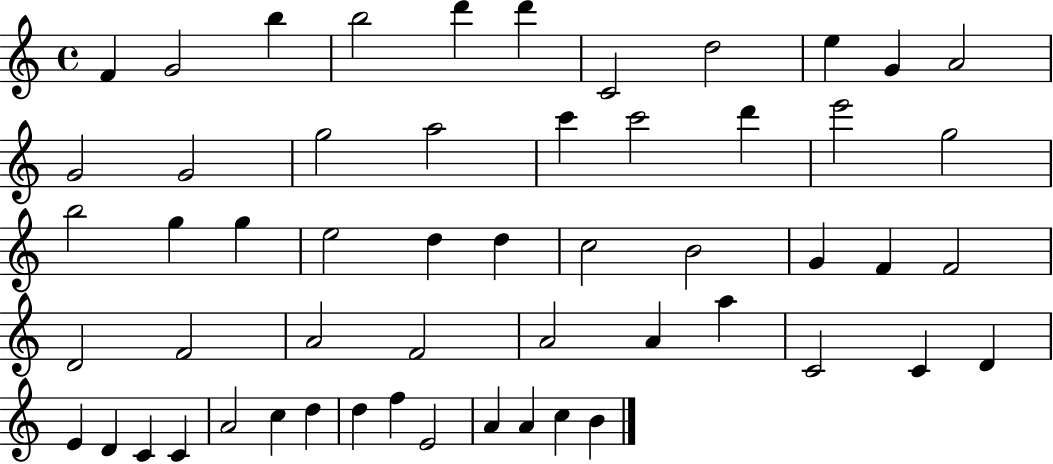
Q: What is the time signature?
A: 4/4